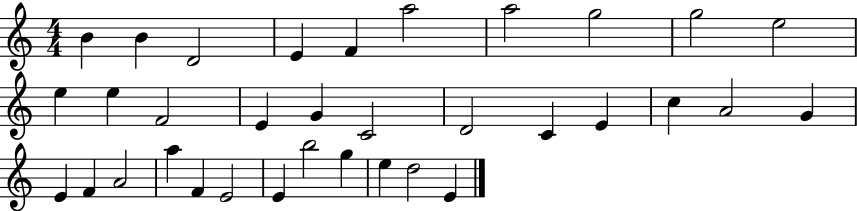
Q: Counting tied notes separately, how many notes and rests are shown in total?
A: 34